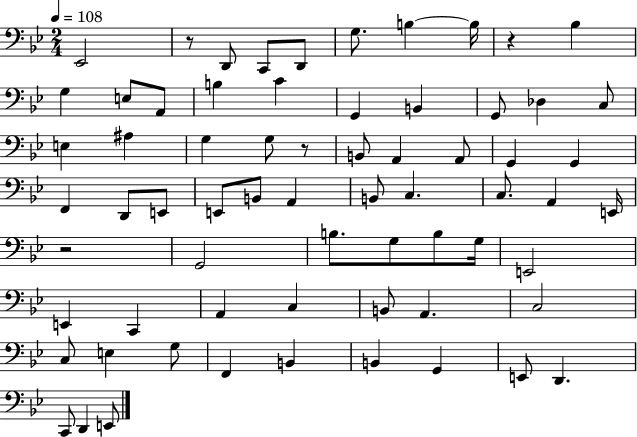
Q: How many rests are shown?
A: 4